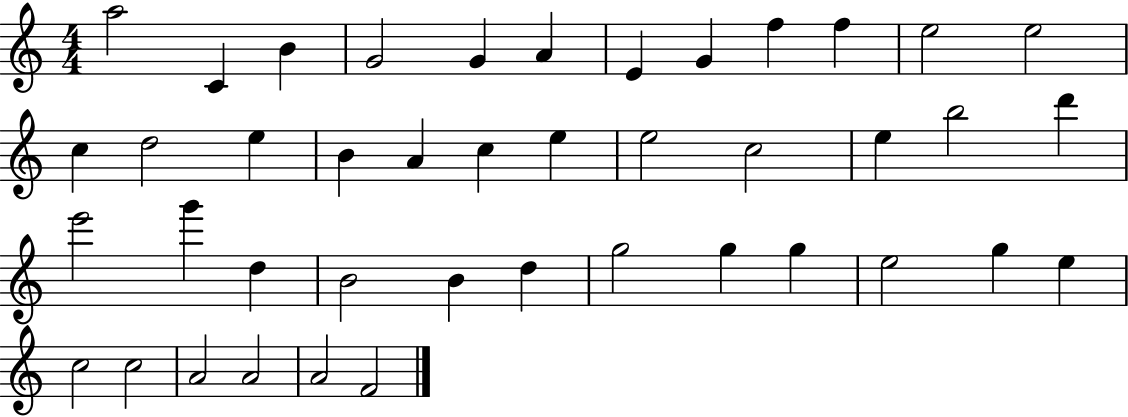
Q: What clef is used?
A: treble